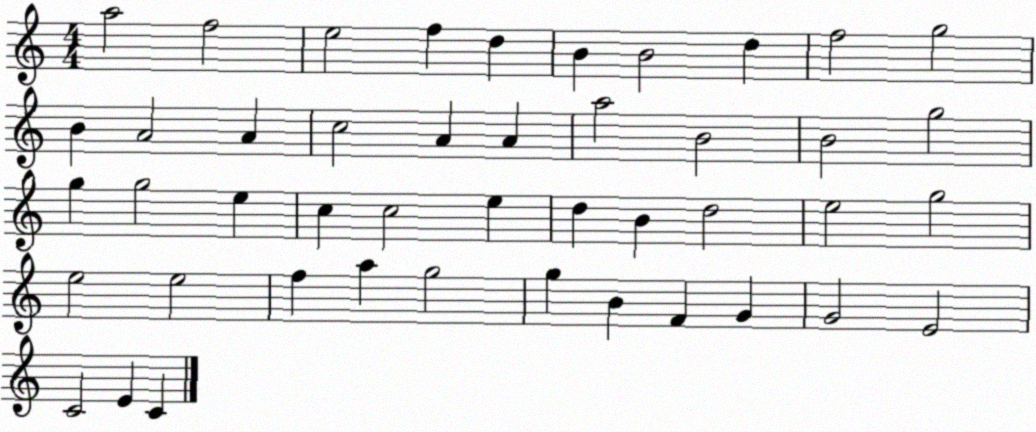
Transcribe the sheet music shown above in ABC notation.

X:1
T:
M:4/4
L:1/8
K:C
a4 f4 | e4 f2 d2 | B2 B4 d2 | f4 g4 |
B2 A4 A2 | c4 A2 A2 | a4 B4 | B4 g4 |
g2 g4 e2 | c2 c4 e2 | d2 B2 d4 | e4 g4 |
e4 e4 | f2 a2 g4 | g2 B2 F2 G2 | G4 E4 |
C4 E2 C2 |]